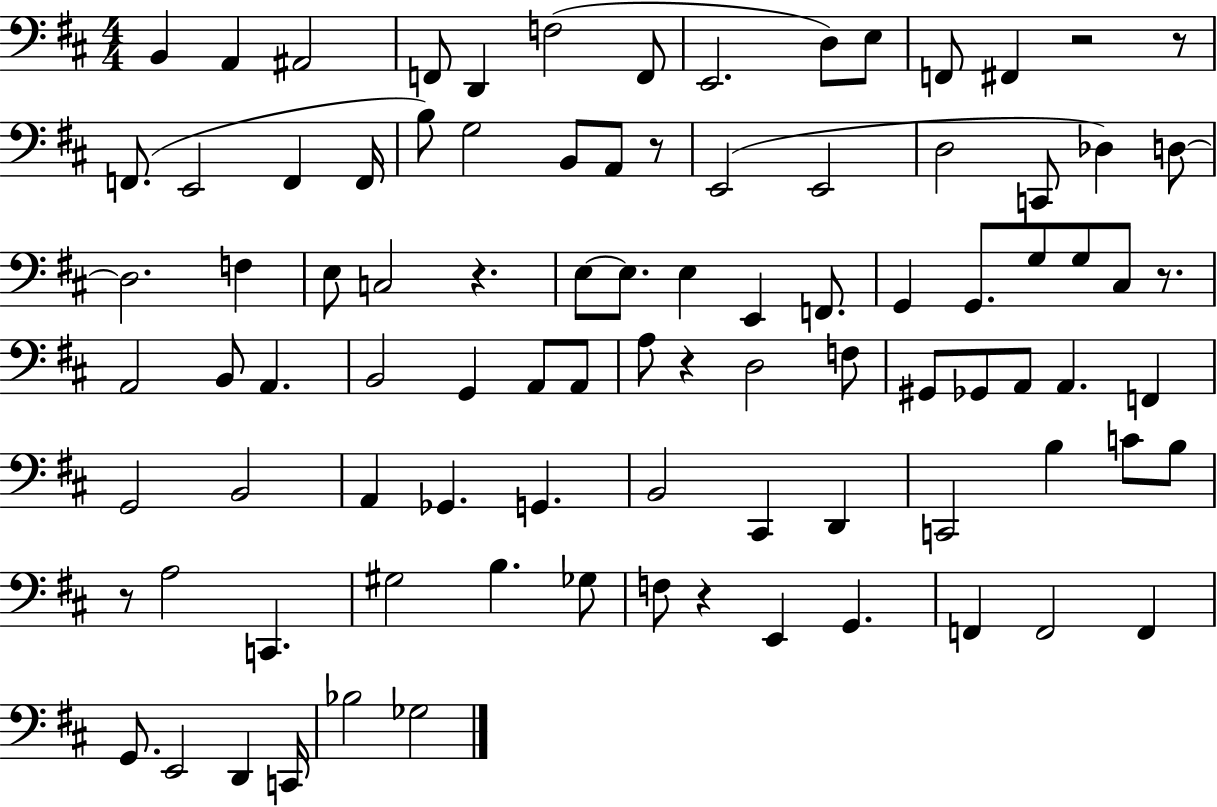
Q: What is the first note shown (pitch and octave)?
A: B2